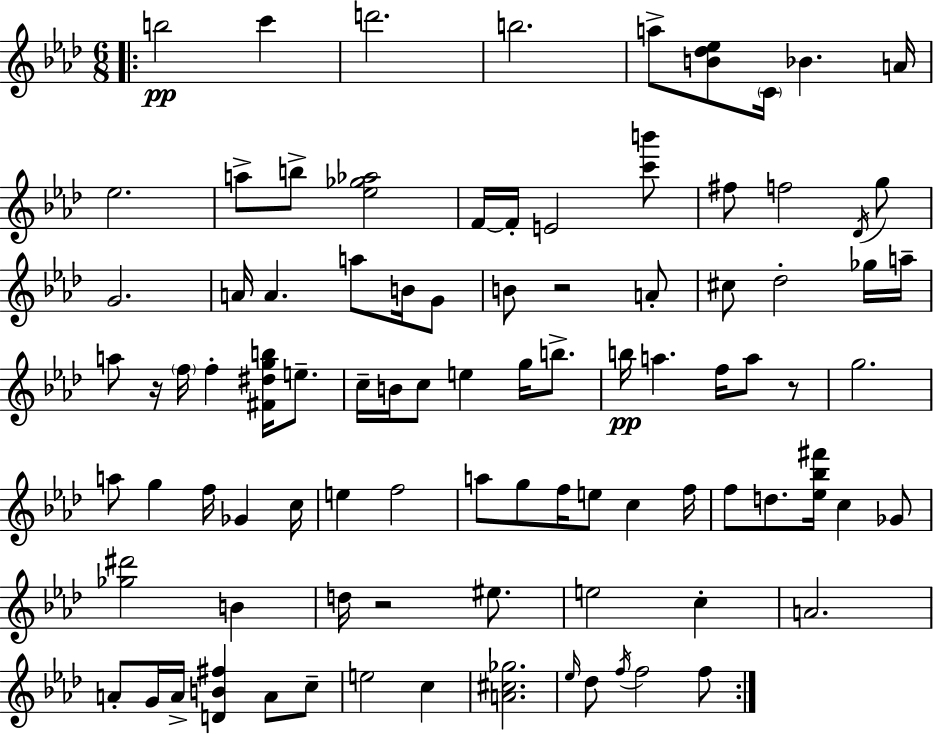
X:1
T:
M:6/8
L:1/8
K:Ab
|: !pp!=b4 c'2 | =d'6 | =b6 | !accent!=a [=Bde] C/2 _B3 =A/2 |
e6 | !accent!=a !accent!=b [e_g_a]4 | F/2- .F/2 =E4 [c'=b'] | ^f =f4 {/D/2} g |
G6 | =A/2 =A3 =a =B/2 G | =B z4 .=A | ^c .d4 _g/2 !tenuto!=a/2 |
=a z/2 f/2 .f2 [^F^dg=b]/2 !tenuto!=e3/2 | !tenuto!c/2 =B/2 c =e2 g/2 !accent!=b3/2 | !pp!=b/2 =a3 f/2 =a z | g6 |
=a g2 f/2 _G2 c/2 | =e2 f4 | =a g f/2 =e c2 f/2 | f =d3/2 [eb^f']/2 c2 _G |
[_g^d']4 =B2 | =d/2 z4 ^e3/2 | =e4 .c2 | =A6 |
.=A G/2 !accent!=A/2 [=D=B^f]2 =A !tenuto!c | =e4 c2 | [=A^c_g]6 | {e/2} d {/f/2} f4 f :|